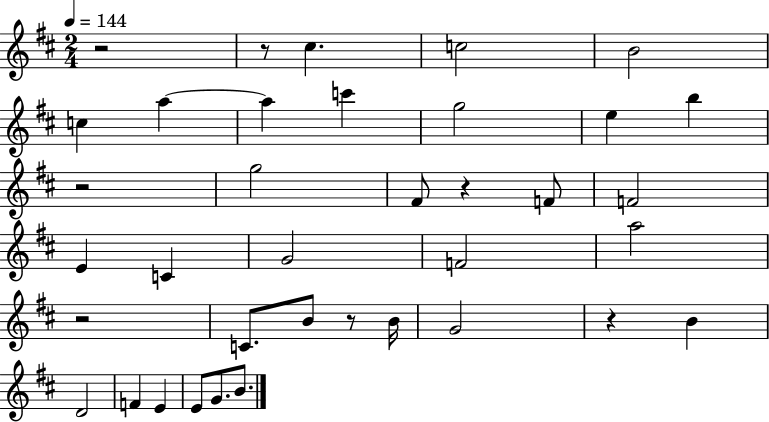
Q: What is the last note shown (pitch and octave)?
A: B4